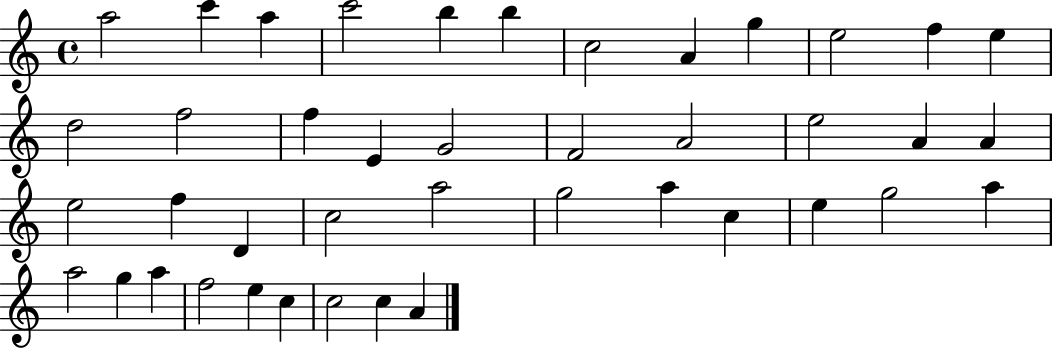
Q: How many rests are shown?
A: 0